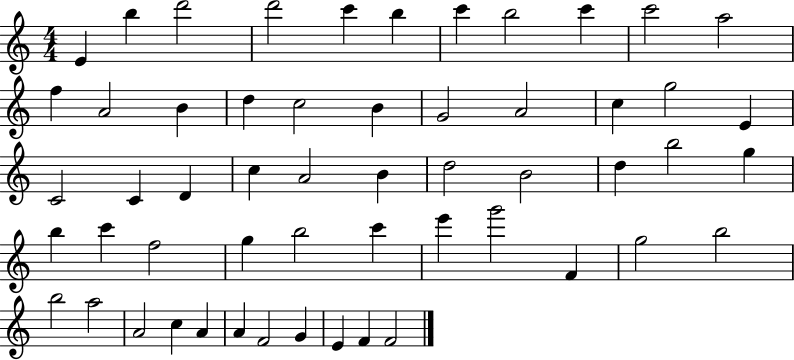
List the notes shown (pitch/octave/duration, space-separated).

E4/q B5/q D6/h D6/h C6/q B5/q C6/q B5/h C6/q C6/h A5/h F5/q A4/h B4/q D5/q C5/h B4/q G4/h A4/h C5/q G5/h E4/q C4/h C4/q D4/q C5/q A4/h B4/q D5/h B4/h D5/q B5/h G5/q B5/q C6/q F5/h G5/q B5/h C6/q E6/q G6/h F4/q G5/h B5/h B5/h A5/h A4/h C5/q A4/q A4/q F4/h G4/q E4/q F4/q F4/h